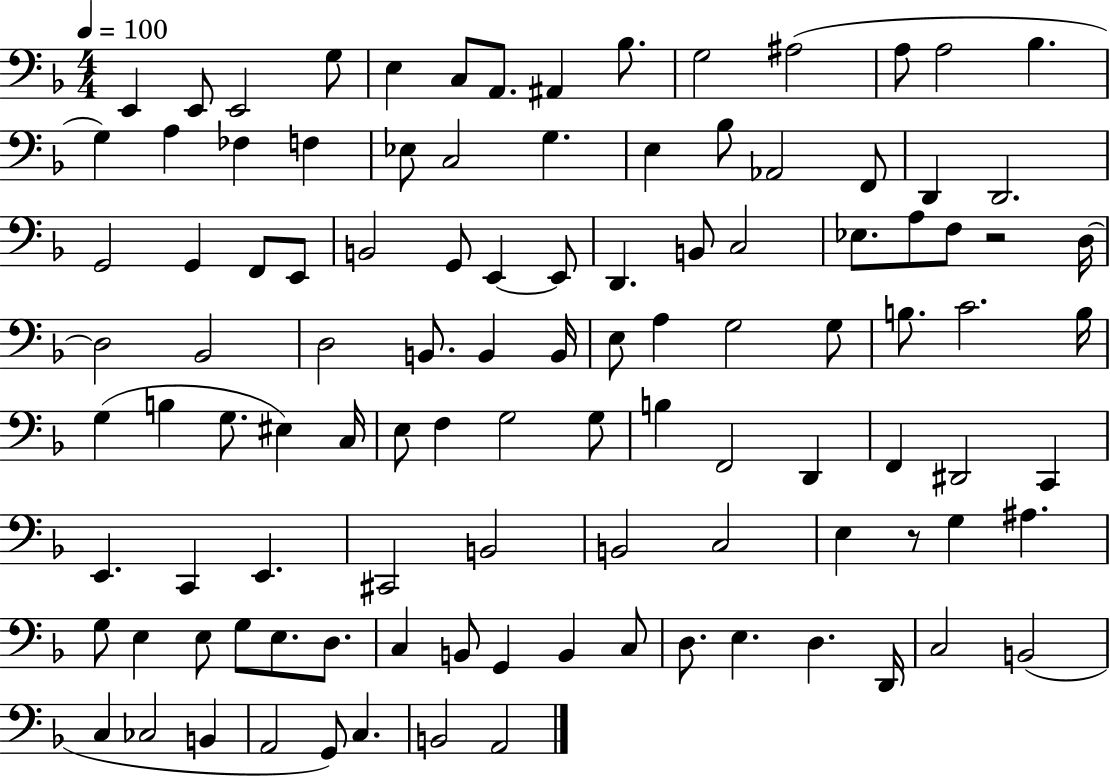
E2/q E2/e E2/h G3/e E3/q C3/e A2/e. A#2/q Bb3/e. G3/h A#3/h A3/e A3/h Bb3/q. G3/q A3/q Fb3/q F3/q Eb3/e C3/h G3/q. E3/q Bb3/e Ab2/h F2/e D2/q D2/h. G2/h G2/q F2/e E2/e B2/h G2/e E2/q E2/e D2/q. B2/e C3/h Eb3/e. A3/e F3/e R/h D3/s D3/h Bb2/h D3/h B2/e. B2/q B2/s E3/e A3/q G3/h G3/e B3/e. C4/h. B3/s G3/q B3/q G3/e. E#3/q C3/s E3/e F3/q G3/h G3/e B3/q F2/h D2/q F2/q D#2/h C2/q E2/q. C2/q E2/q. C#2/h B2/h B2/h C3/h E3/q R/e G3/q A#3/q. G3/e E3/q E3/e G3/e E3/e. D3/e. C3/q B2/e G2/q B2/q C3/e D3/e. E3/q. D3/q. D2/s C3/h B2/h C3/q Cb3/h B2/q A2/h G2/e C3/q. B2/h A2/h